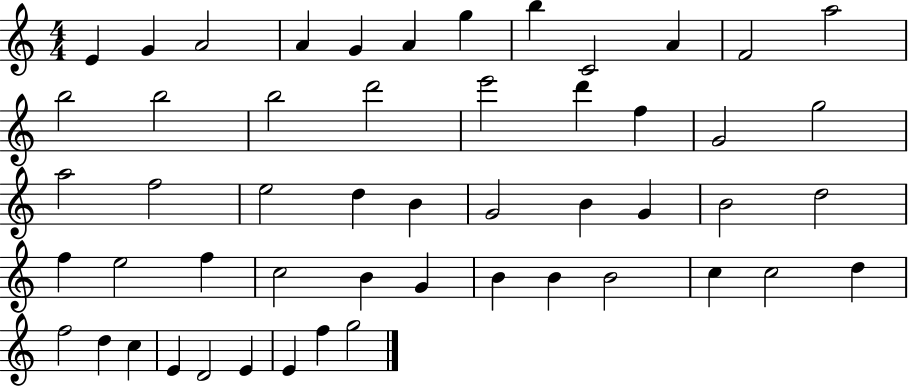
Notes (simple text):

E4/q G4/q A4/h A4/q G4/q A4/q G5/q B5/q C4/h A4/q F4/h A5/h B5/h B5/h B5/h D6/h E6/h D6/q F5/q G4/h G5/h A5/h F5/h E5/h D5/q B4/q G4/h B4/q G4/q B4/h D5/h F5/q E5/h F5/q C5/h B4/q G4/q B4/q B4/q B4/h C5/q C5/h D5/q F5/h D5/q C5/q E4/q D4/h E4/q E4/q F5/q G5/h